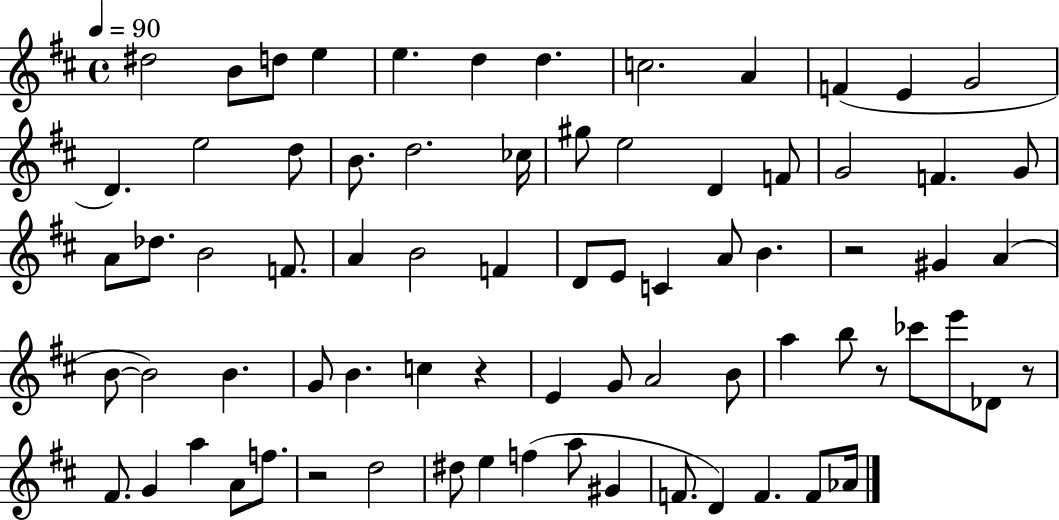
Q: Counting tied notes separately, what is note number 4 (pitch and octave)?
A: E5